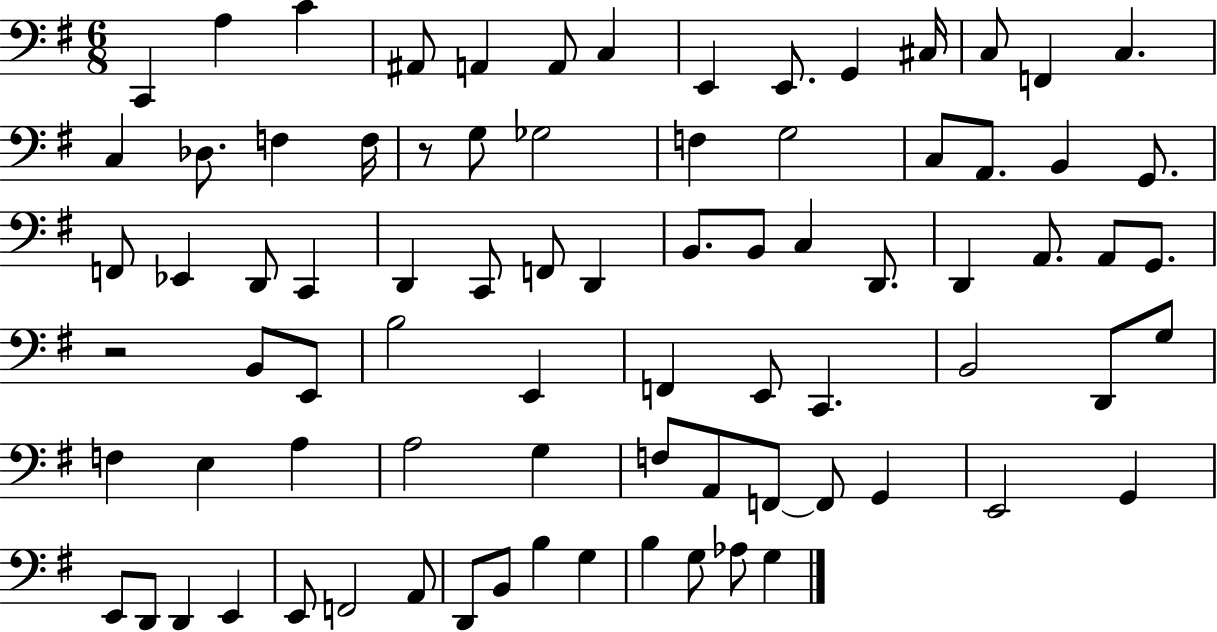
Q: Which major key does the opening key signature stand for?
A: G major